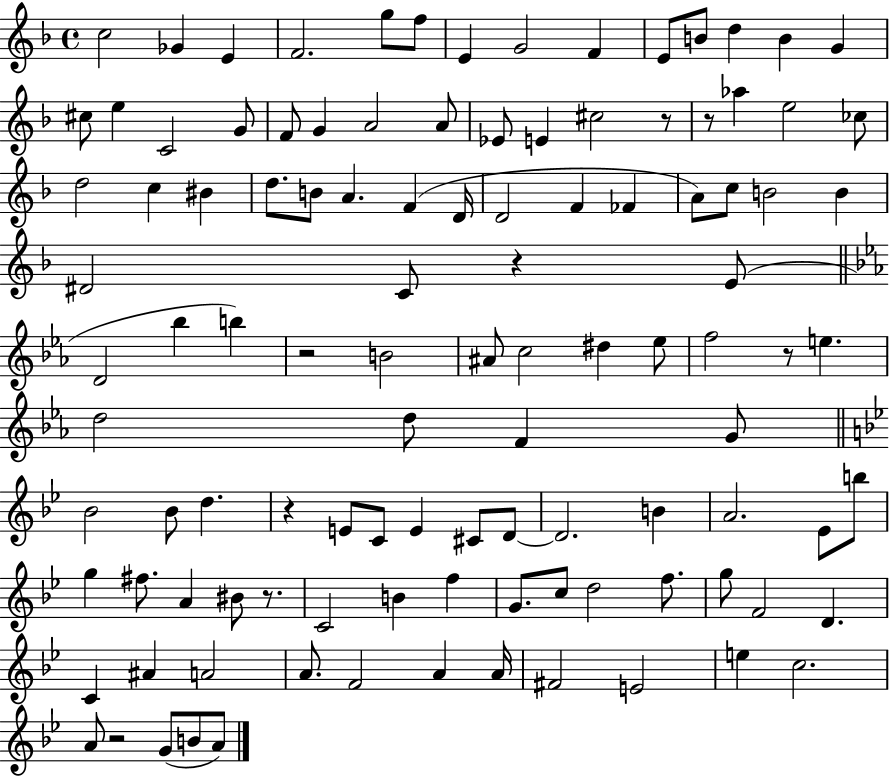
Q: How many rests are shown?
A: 8